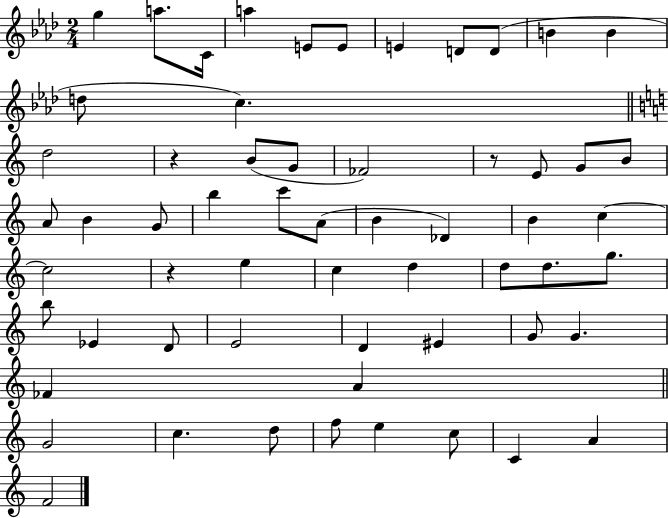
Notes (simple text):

G5/q A5/e. C4/s A5/q E4/e E4/e E4/q D4/e D4/e B4/q B4/q D5/e C5/q. D5/h R/q B4/e G4/e Fb4/h R/e E4/e G4/e B4/e A4/e B4/q G4/e B5/q C6/e A4/e B4/q Db4/q B4/q C5/q C5/h R/q E5/q C5/q D5/q D5/e D5/e. G5/e. B5/e Eb4/q D4/e E4/h D4/q E#4/q G4/e G4/q. Fb4/q A4/q G4/h C5/q. D5/e F5/e E5/q C5/e C4/q A4/q F4/h